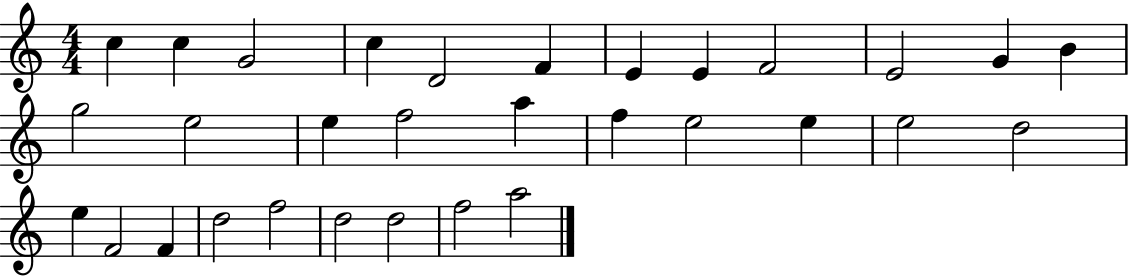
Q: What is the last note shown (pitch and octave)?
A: A5